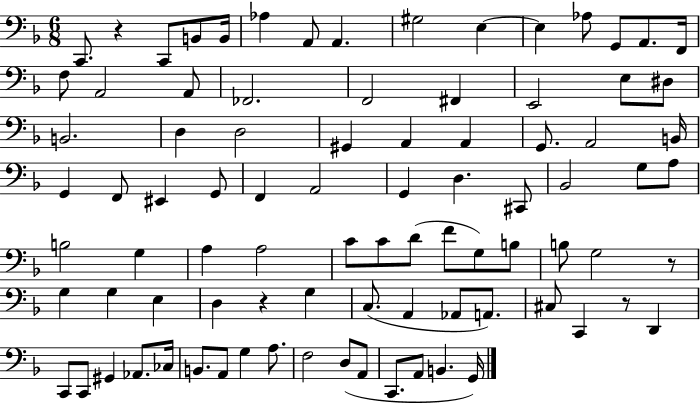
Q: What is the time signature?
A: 6/8